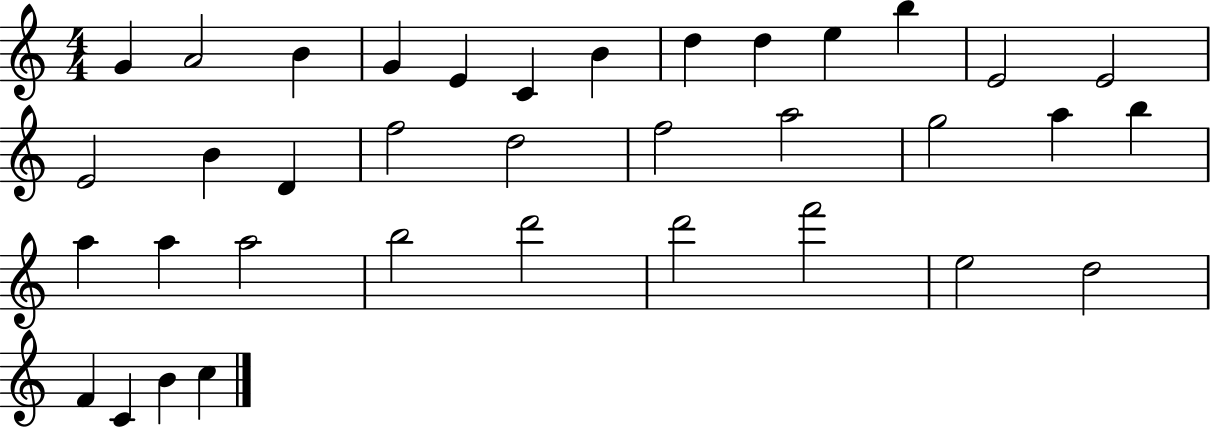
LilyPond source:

{
  \clef treble
  \numericTimeSignature
  \time 4/4
  \key c \major
  g'4 a'2 b'4 | g'4 e'4 c'4 b'4 | d''4 d''4 e''4 b''4 | e'2 e'2 | \break e'2 b'4 d'4 | f''2 d''2 | f''2 a''2 | g''2 a''4 b''4 | \break a''4 a''4 a''2 | b''2 d'''2 | d'''2 f'''2 | e''2 d''2 | \break f'4 c'4 b'4 c''4 | \bar "|."
}